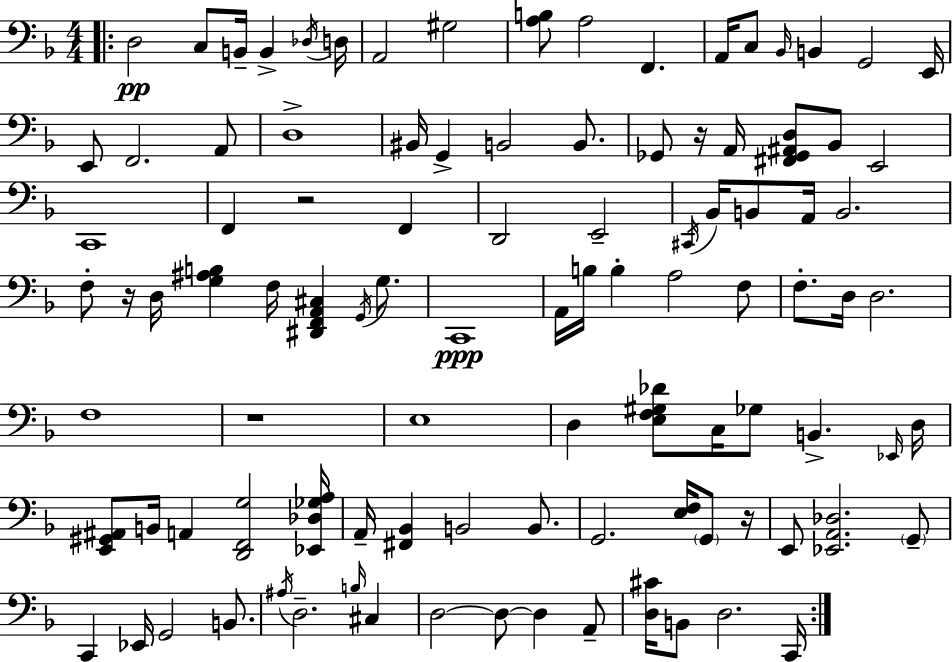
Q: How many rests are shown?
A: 5